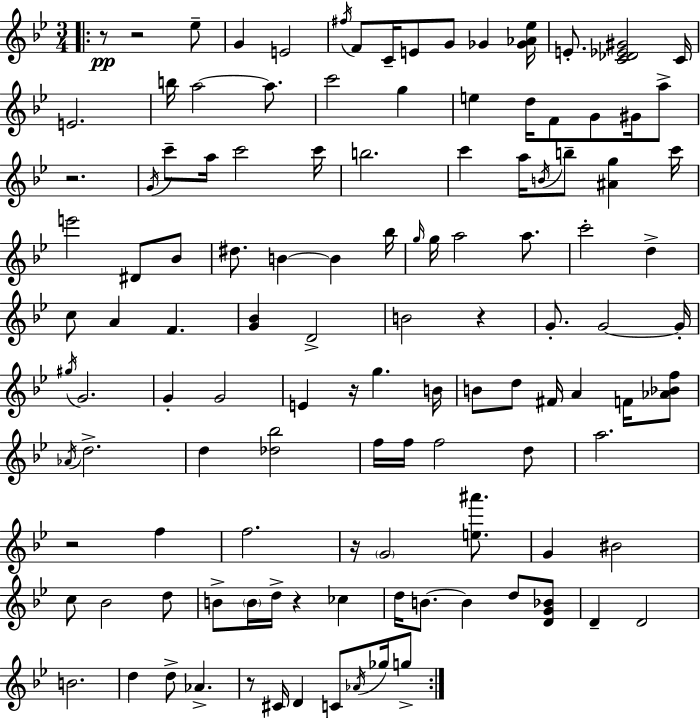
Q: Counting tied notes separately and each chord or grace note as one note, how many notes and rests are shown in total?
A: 120